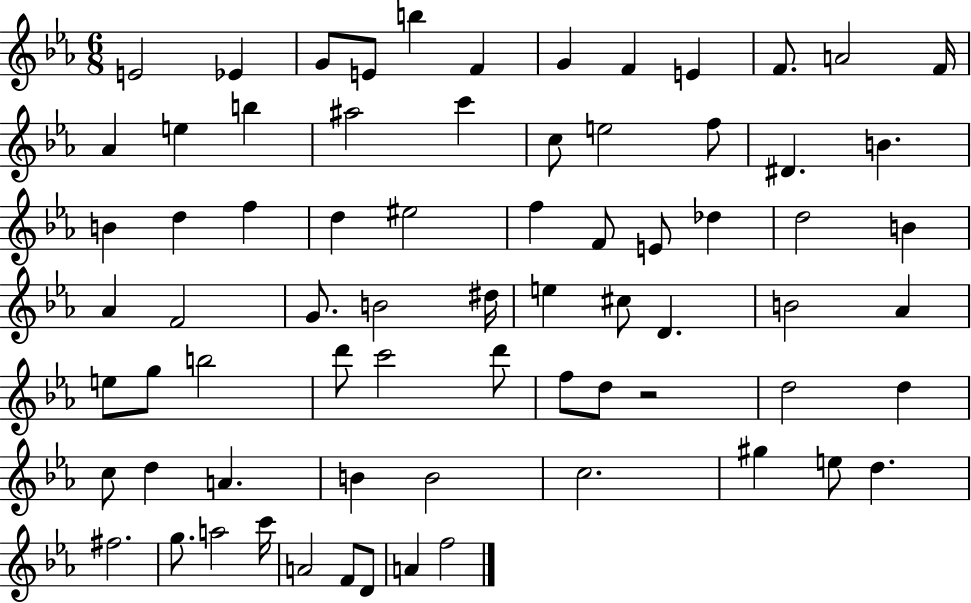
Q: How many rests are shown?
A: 1